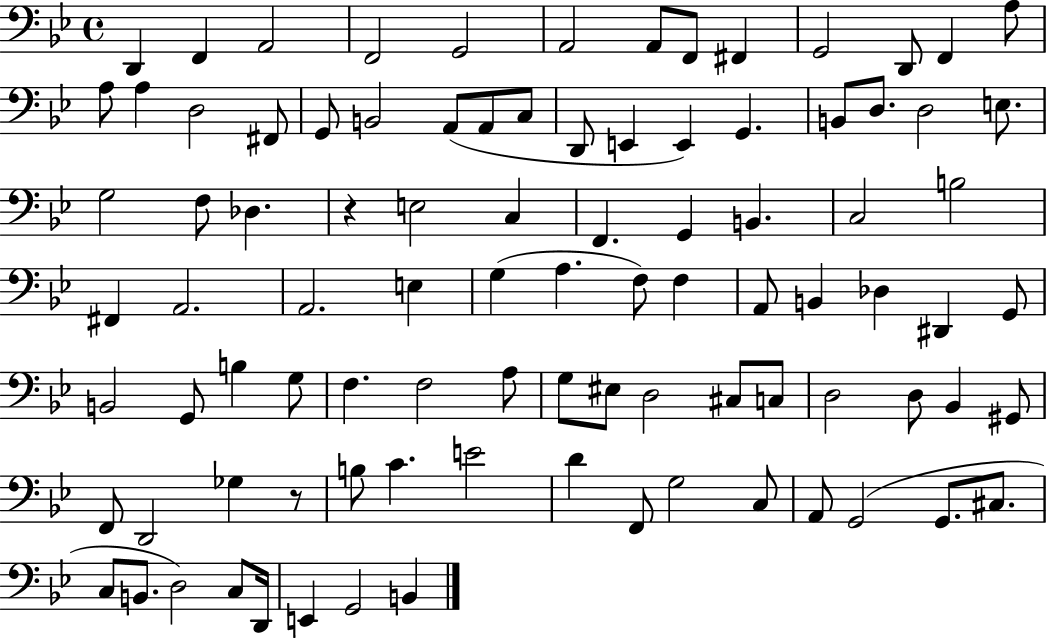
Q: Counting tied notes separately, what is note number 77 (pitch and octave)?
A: F2